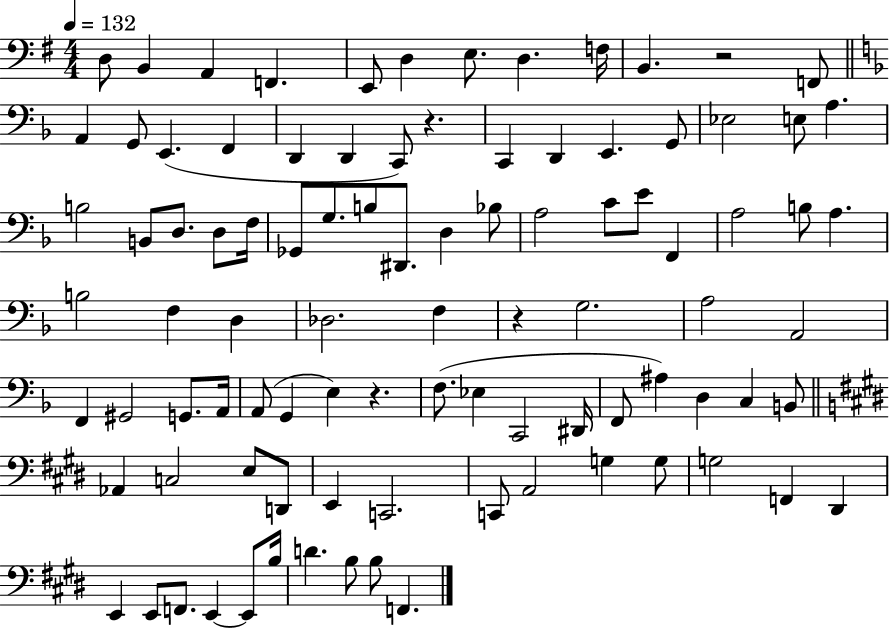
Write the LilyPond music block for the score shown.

{
  \clef bass
  \numericTimeSignature
  \time 4/4
  \key g \major
  \tempo 4 = 132
  d8 b,4 a,4 f,4. | e,8 d4 e8. d4. f16 | b,4. r2 f,8 | \bar "||" \break \key f \major a,4 g,8 e,4.( f,4 | d,4 d,4 c,8) r4. | c,4 d,4 e,4. g,8 | ees2 e8 a4. | \break b2 b,8 d8. d8 f16 | ges,8 g8. b8 dis,8. d4 bes8 | a2 c'8 e'8 f,4 | a2 b8 a4. | \break b2 f4 d4 | des2. f4 | r4 g2. | a2 a,2 | \break f,4 gis,2 g,8. a,16 | a,8( g,4 e4) r4. | f8.( ees4 c,2 dis,16 | f,8 ais4) d4 c4 b,8 | \break \bar "||" \break \key e \major aes,4 c2 e8 d,8 | e,4 c,2. | c,8 a,2 g4 g8 | g2 f,4 dis,4 | \break e,4 e,8 f,8. e,4~ e,8 b16 | d'4. b8 b8 f,4. | \bar "|."
}